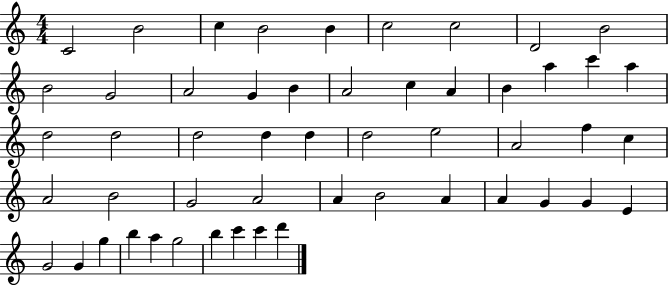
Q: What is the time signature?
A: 4/4